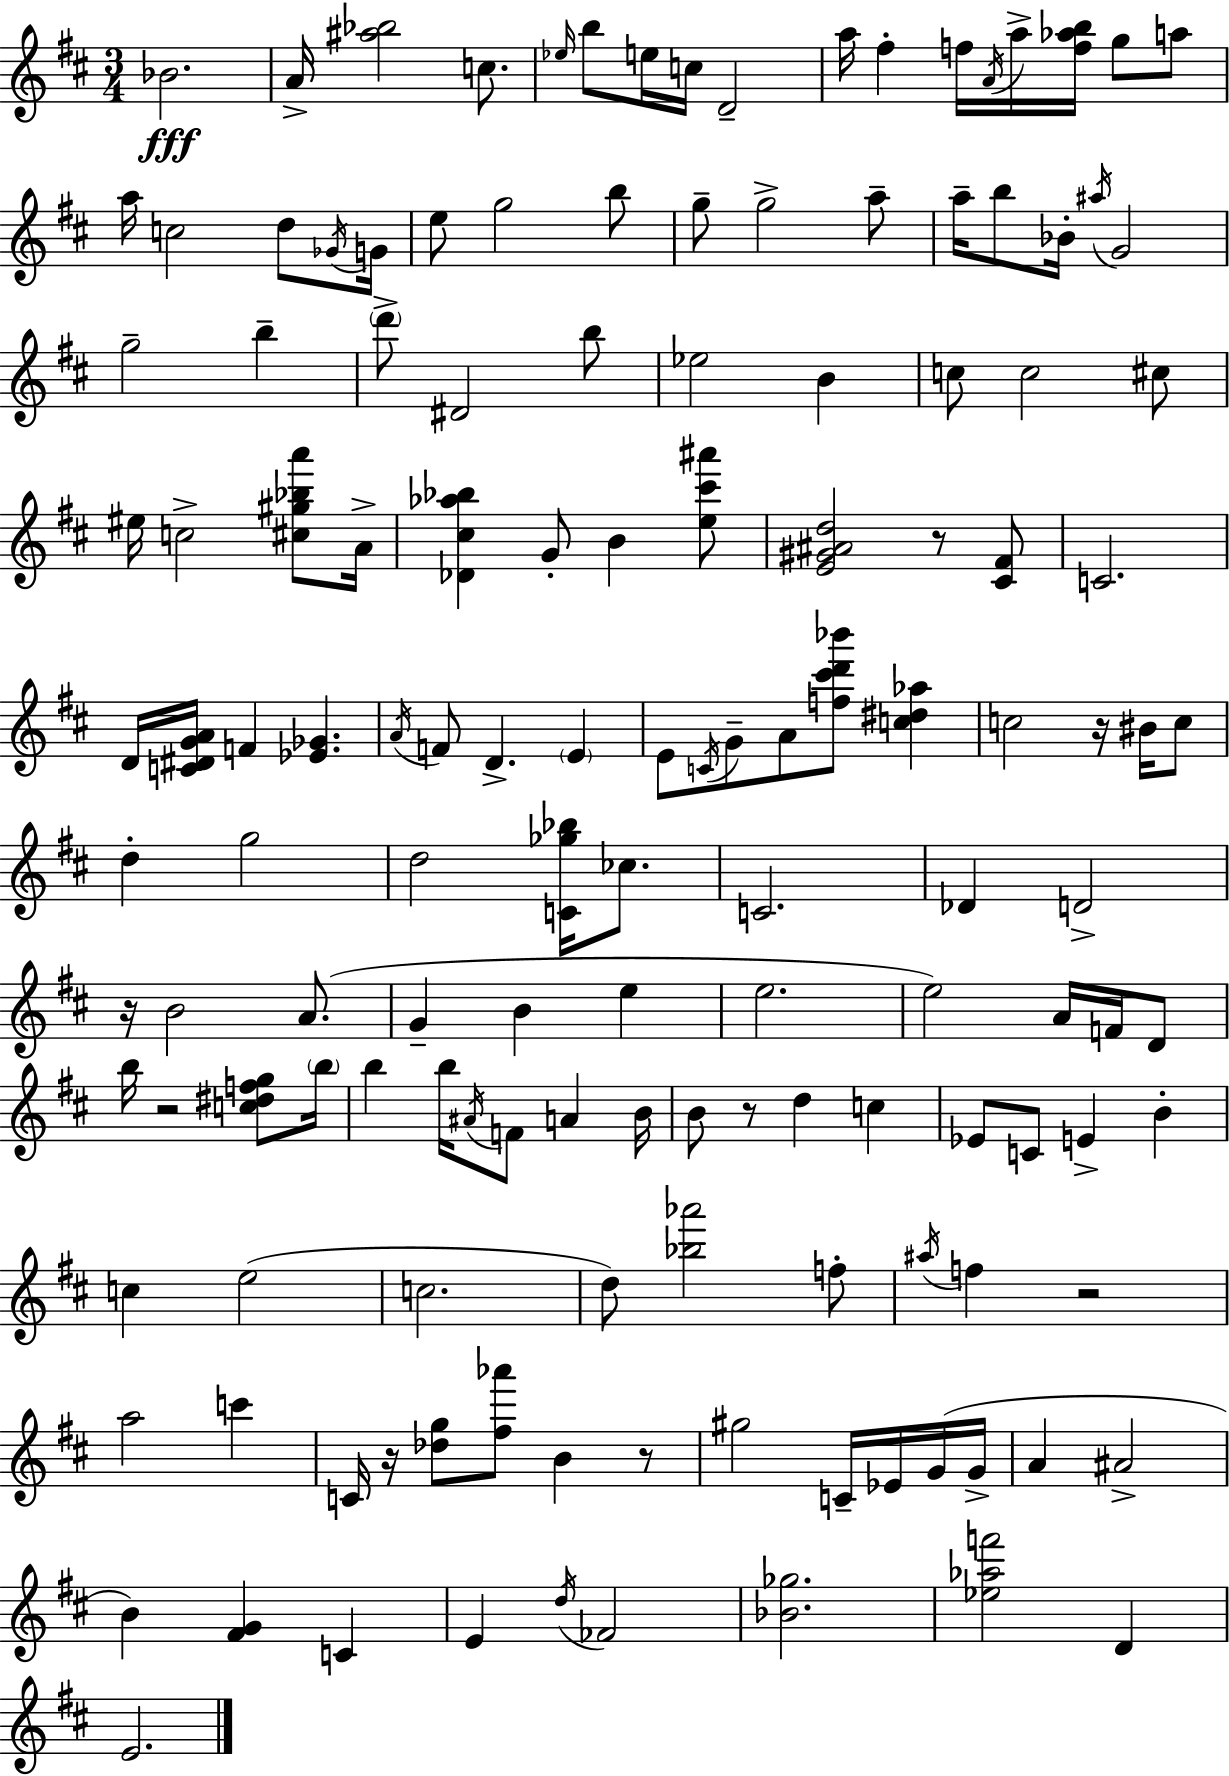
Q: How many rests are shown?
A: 8